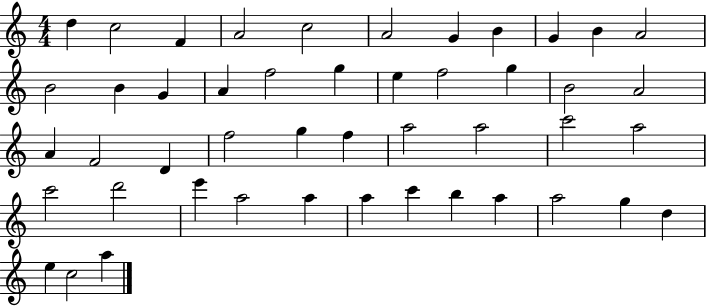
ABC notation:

X:1
T:
M:4/4
L:1/8
K:C
d2 c4 F2 | A4 c4 | A4 G2 B2 | G2 B2 A4 |
B4 B2 G2 | A2 f4 g2 | e2 f4 g2 | B4 A4 |
A2 F4 D2 | f4 g2 f2 | a4 a4 | c'4 a4 |
c'4 d'4 | e'2 a4 a2 | a2 c'2 b2 a2 | a4 g2 d2 |
e2 c4 a2 |]